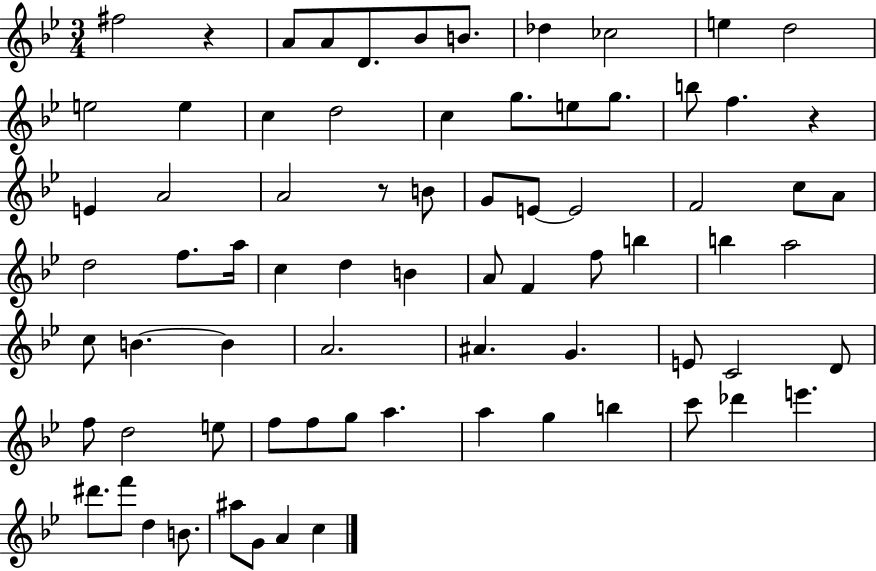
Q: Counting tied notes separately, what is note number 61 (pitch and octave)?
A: B5